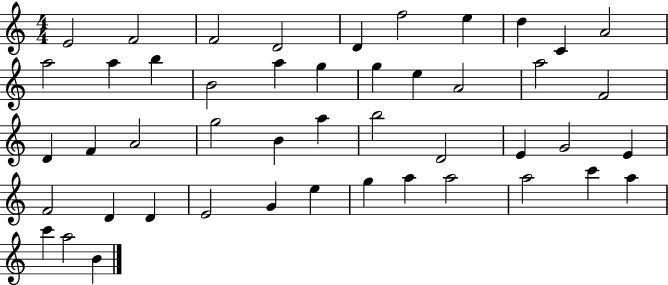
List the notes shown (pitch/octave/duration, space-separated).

E4/h F4/h F4/h D4/h D4/q F5/h E5/q D5/q C4/q A4/h A5/h A5/q B5/q B4/h A5/q G5/q G5/q E5/q A4/h A5/h F4/h D4/q F4/q A4/h G5/h B4/q A5/q B5/h D4/h E4/q G4/h E4/q F4/h D4/q D4/q E4/h G4/q E5/q G5/q A5/q A5/h A5/h C6/q A5/q C6/q A5/h B4/q